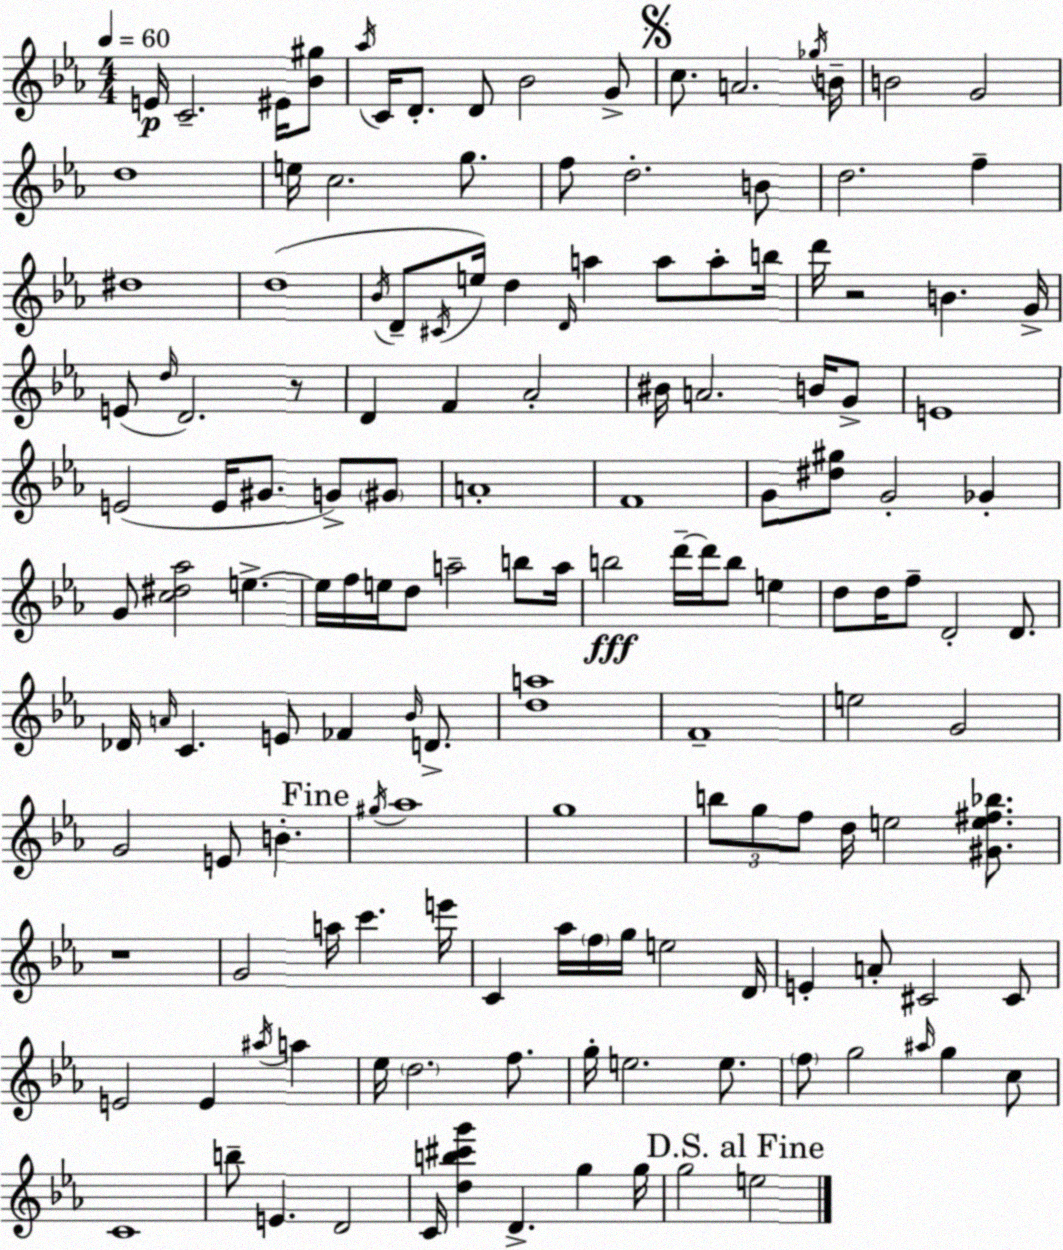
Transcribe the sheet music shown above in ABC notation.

X:1
T:
M:4/4
L:1/8
Q:1/4=60
K:Eb
!p!=E/2 !tenuto!C6 ^E/2 [B^g] | {/a/2} C/2 .D3/2 D B4 !accent!G !segno!| c3/2 =A6 {/_g/2} !tenuto!=B/2 | =B4 G4 |
d8 | =e/2 c6 g3/2 | f .d6 =B | d6 !tenuto!f2 |
^d8 | (d8 | {/B/2} !tenuto!D {/^C/2} =e/2) d2 {D/2} =a2 =a .=a =b/2 | d'/2 z4 =B3 !accent!G/2 |
(=E {d/2} D6) z | D2 F2 .A4 | ^B/2 =A6 =B/2 !accent!G | =E8 |
(=E4 =E/2 ^G3/2 !accent!=G) ^G | .=A8 | F8 | G [^d^g] .=G4 ._G2 |
G [c^da]4 !accent!=e3- | =e/2 f/2 =e/2 d !tenuto!=a4 =b =a/2 | !fff!=b4 !tenuto!d'/2- d'/2 =b =e2 | d d/2 !tenuto!f .D4 D3/2 |
_D/2 {=A/2} C3 =E _F2 {B/2} !accent!=D3/2 | [d=a]8 | !tenuto!F8 | =e4 G4 |
G4 =E .=B3 "^Fine"| {/^g/2} a8 | g8 | (3=b g f d/2 =e4 [^G=e^f_b]3/2 |
z8 | G4 =a/2 c'3 =e'/2 | C2 a/2 f/2 g/2 =e4 D/2 | .=E2 .=A ^C4 ^C |
=E4 =E2 {/^a/2} =a2 | e/2 d6 f3/2 | .g/2 =e6 =e3/2 | f g4 {^a/2} g2 c |
C8 | !tenuto!=b =E3 D4 | C/2 [d=b^c'g']2 !accent!D3 g2 g/2 | g4 =e4 "^D.S. al Fine"|]